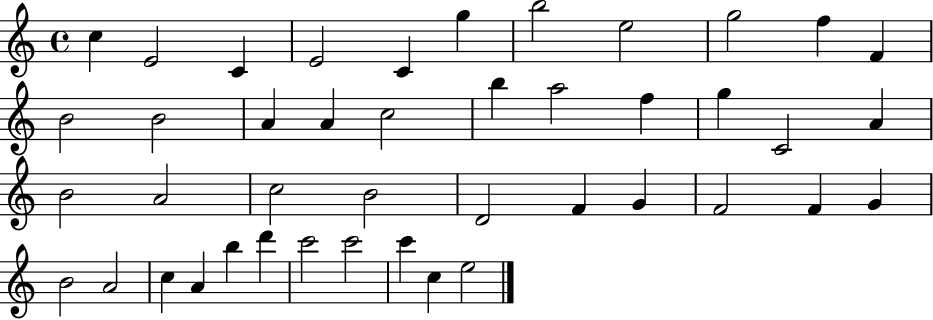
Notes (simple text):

C5/q E4/h C4/q E4/h C4/q G5/q B5/h E5/h G5/h F5/q F4/q B4/h B4/h A4/q A4/q C5/h B5/q A5/h F5/q G5/q C4/h A4/q B4/h A4/h C5/h B4/h D4/h F4/q G4/q F4/h F4/q G4/q B4/h A4/h C5/q A4/q B5/q D6/q C6/h C6/h C6/q C5/q E5/h